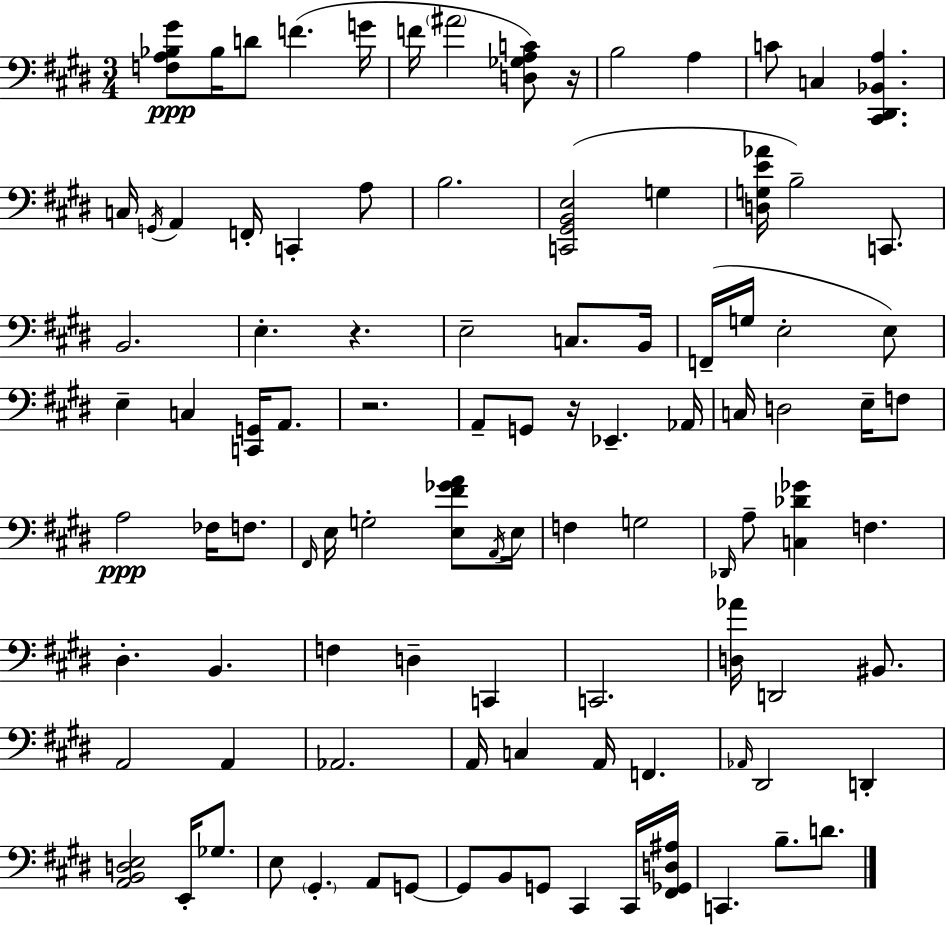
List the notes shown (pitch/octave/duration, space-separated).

[F3,A3,Bb3,G#4]/e Bb3/s D4/e F4/q. G4/s F4/s A#4/h [D3,Gb3,A3,C4]/e R/s B3/h A3/q C4/e C3/q [C#2,D#2,Bb2,A3]/q. C3/s {G2/s} A2/q F2/s C2/q A3/e B3/h. [C2,G#2,B2,E3]/h G3/q [D3,G3,E4,Ab4]/s B3/h C2/e. B2/h. E3/q. R/q. E3/h C3/e. B2/s F2/s G3/s E3/h E3/e E3/q C3/q [C2,G2]/s A2/e. R/h. A2/e G2/e R/s Eb2/q. Ab2/s C3/s D3/h E3/s F3/e A3/h Fb3/s F3/e. {F#2/s} E3/s G3/h [E3,F#4,Gb4,A4]/e {A2/s} E3/s F3/q G3/h {Db2/s} A3/e [C3,Db4,Gb4]/q F3/q. D#3/q. B2/q. F3/q D3/q C2/q C2/h. [D3,Ab4]/s D2/h B#2/e. A2/h A2/q Ab2/h. A2/s C3/q A2/s F2/q. {Ab2/s} D#2/h D2/q [A2,B2,D3,E3]/h E2/s Gb3/e. E3/e G#2/q. A2/e G2/e G2/e B2/e G2/e C#2/q C#2/s [F#2,Gb2,D3,A#3]/s C2/q. B3/e. D4/e.